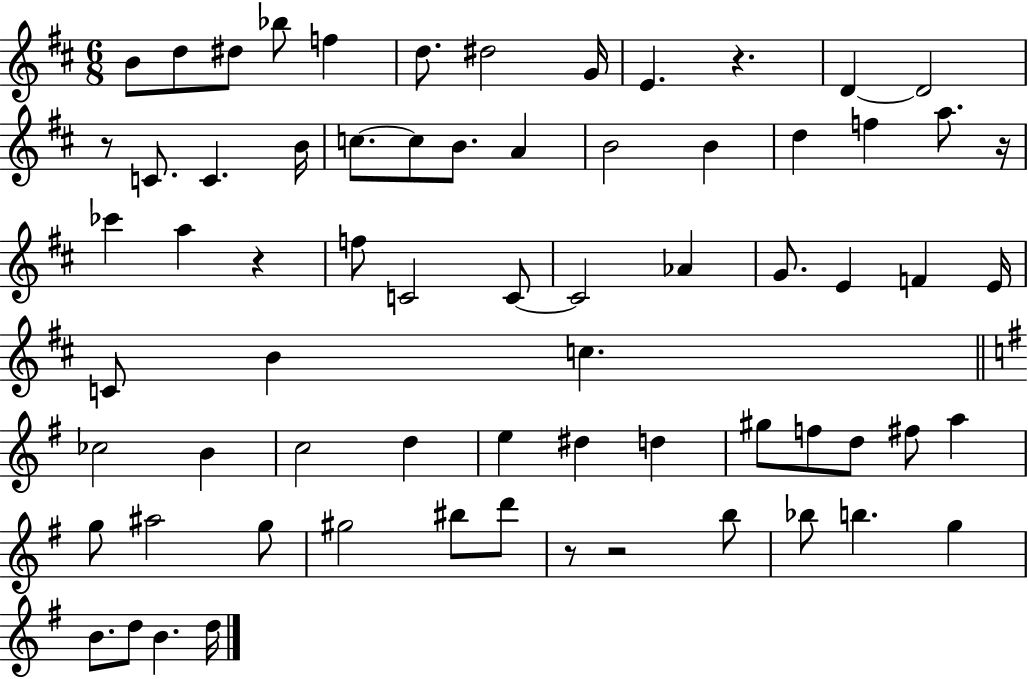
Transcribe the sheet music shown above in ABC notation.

X:1
T:
M:6/8
L:1/8
K:D
B d ^d _b =f2 | d3/2 ^d4 G/2 | E3 z3 | D2- D4 |
z =C3/2 =C3 B/2 | =c3/2- =c B3/2 A2 | B4 B2 | d2 =f2 a3/2 z/2 |
_c'2 a2 z2 | =f =C4 =C- | =C4 _A2 | G3/2 E2 =F2 E/2 |
=C B2 =c3 ||
K:G
_c4 B2 | c4 d2 | e2 ^d2 =d2 | ^g =f d ^f a2 |
g ^a4 g | ^g4 ^b d' | z z4 b | _b =b3 g2 |
B3/2 d B3 d/2 |]